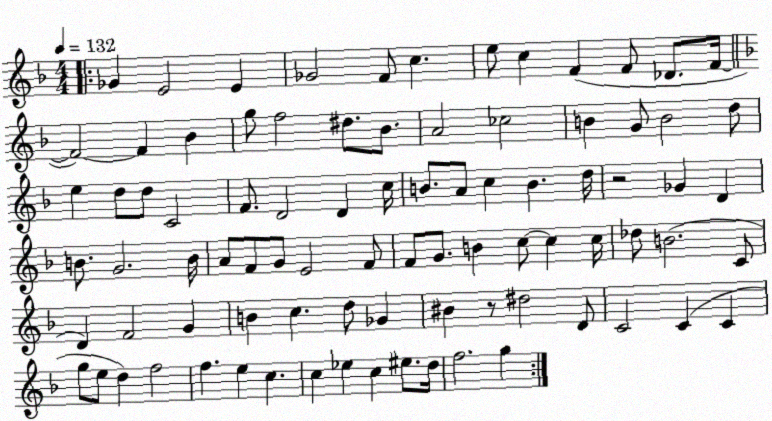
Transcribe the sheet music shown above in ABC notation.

X:1
T:
M:4/4
L:1/8
Q:1/4=132
K:F
|: _G2 E4 E2 | _G4 F c3 | e c2 (F2 F _D3/2 F/2- ||
K:F
F4-) F2 B2 | g f4 ^d3/2 B3/2 | A4 _c4 | =B2 G =B4 d |
e2 d d C4 | F3/2 D4 D2 c/2 | =B3/2 A c2 =B3 d/2 | z4 _G2 D2 |
=B3/2 G6 =B/2 | A F G E4 F | F G3/2 =B2 c- c2 c/2 | _d (=B6 C |
D2) F4 G2 | =B2 c3 d _G2 | ^B2 z ^d4 =D | C4 (C2 C2 |
g e d2) f4 | f3 e2 c3 | c2 _e2 c2 ^e3/2 d/2 | f6 g2 :|